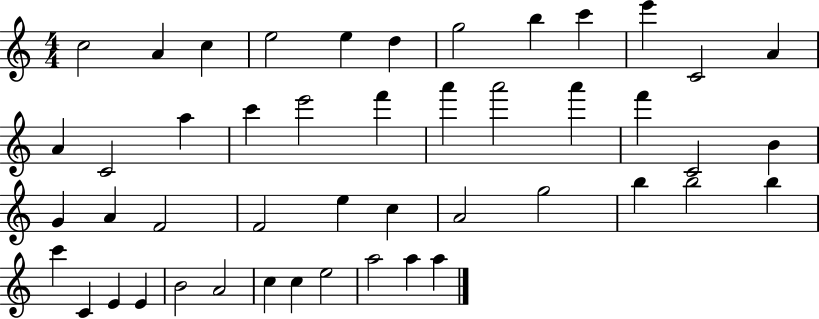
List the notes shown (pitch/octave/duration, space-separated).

C5/h A4/q C5/q E5/h E5/q D5/q G5/h B5/q C6/q E6/q C4/h A4/q A4/q C4/h A5/q C6/q E6/h F6/q A6/q A6/h A6/q F6/q C4/h B4/q G4/q A4/q F4/h F4/h E5/q C5/q A4/h G5/h B5/q B5/h B5/q C6/q C4/q E4/q E4/q B4/h A4/h C5/q C5/q E5/h A5/h A5/q A5/q